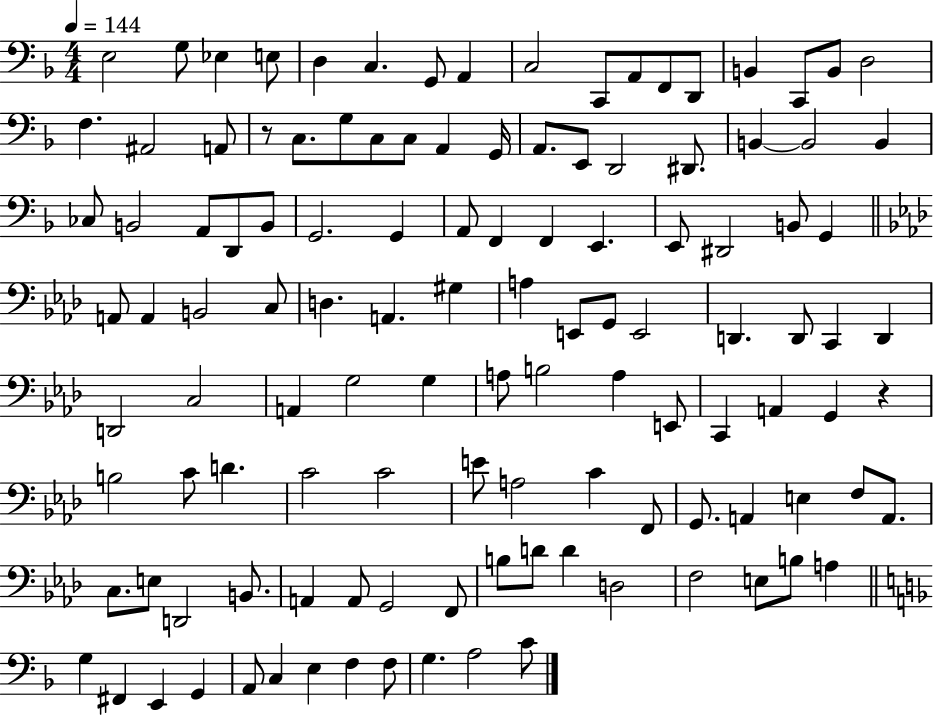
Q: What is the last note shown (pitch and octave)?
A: C4